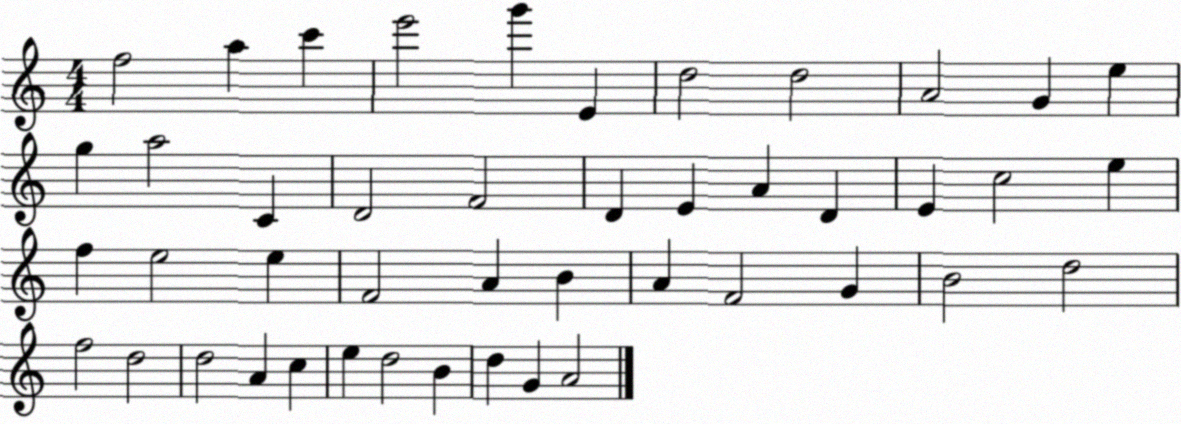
X:1
T:
M:4/4
L:1/8
K:C
f4 a2 c'2 | e'4 g'2 E2 | d4 d4 | A4 G2 e2 |
g2 a4 C2 | D4 F4 | D2 E2 A2 D2 | E2 c4 e2 |
f2 e4 e2 | F4 A2 B2 | A2 F4 G2 | B4 d4 |
f4 d4 | d4 A2 c2 | e2 d4 B2 | d2 G2 A4 |]